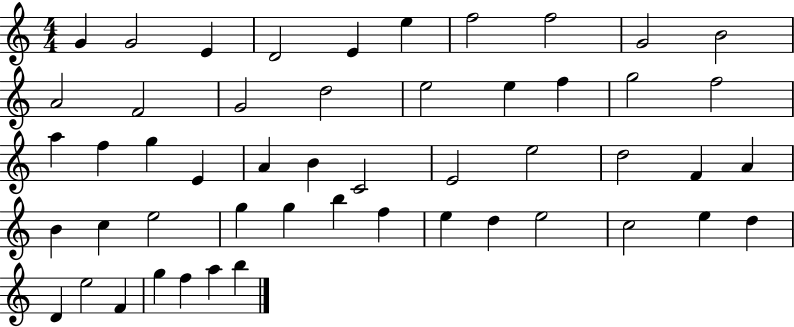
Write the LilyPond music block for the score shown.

{
  \clef treble
  \numericTimeSignature
  \time 4/4
  \key c \major
  g'4 g'2 e'4 | d'2 e'4 e''4 | f''2 f''2 | g'2 b'2 | \break a'2 f'2 | g'2 d''2 | e''2 e''4 f''4 | g''2 f''2 | \break a''4 f''4 g''4 e'4 | a'4 b'4 c'2 | e'2 e''2 | d''2 f'4 a'4 | \break b'4 c''4 e''2 | g''4 g''4 b''4 f''4 | e''4 d''4 e''2 | c''2 e''4 d''4 | \break d'4 e''2 f'4 | g''4 f''4 a''4 b''4 | \bar "|."
}